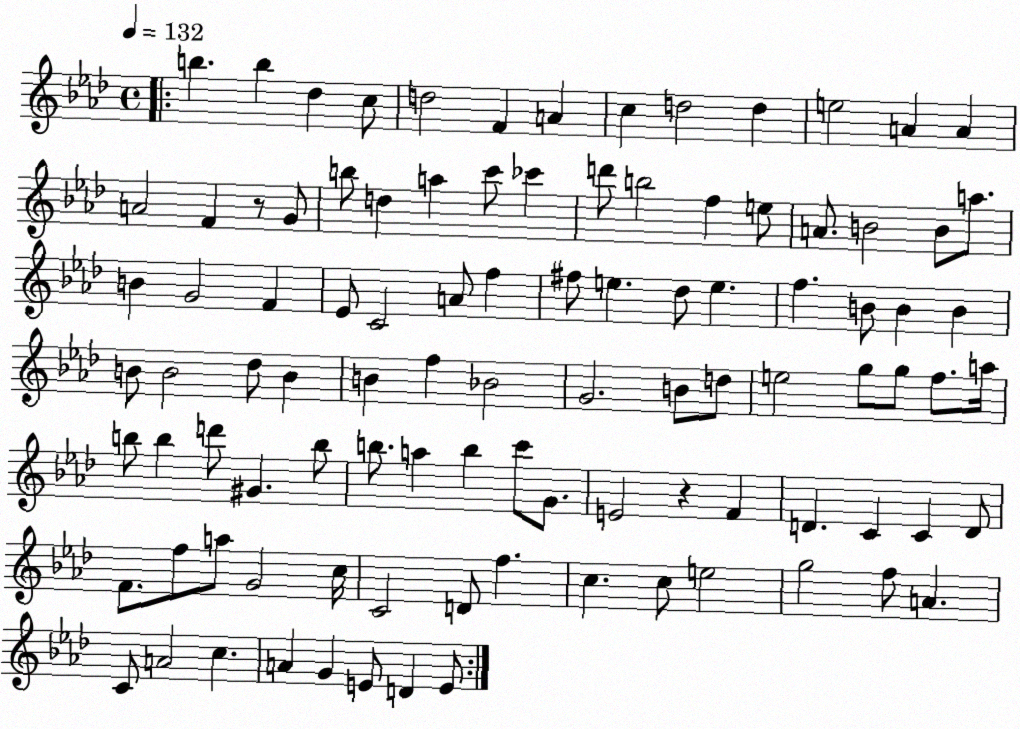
X:1
T:
M:C
L:1/8
Q:1/4=132
K:Ab
|: =b3 =b2 d2 c | =d4 F2 =A2 | c2 =d4 =d2 | =e4 =A2 =A2 |
=A4 F2 z G | =b =d2 =a2 c' _c'2 | =d' =b4 f2 =e | =A3/2 =B4 =B =a3/2 |
=B2 G4 F2 | E C4 =A f2 | ^f =e3 d =e3 | f3 =B =B2 =B2 |
=B =B4 d =B2 | =B2 f2 _B4 | G6 =B =d | =e4 g g f3/2 =a/2 |
=b =b2 =d' ^G3 =b | =b3/2 =a2 =b2 c' G3/2 | =E4 z2 F2 | =D3 C2 C2 =D |
F3/2 f =a G4 c/2 | C4 =D f3 | c3 c =e4 | g4 f =A3 |
C =A4 c3 | =A2 G2 =E =D2 =E :|